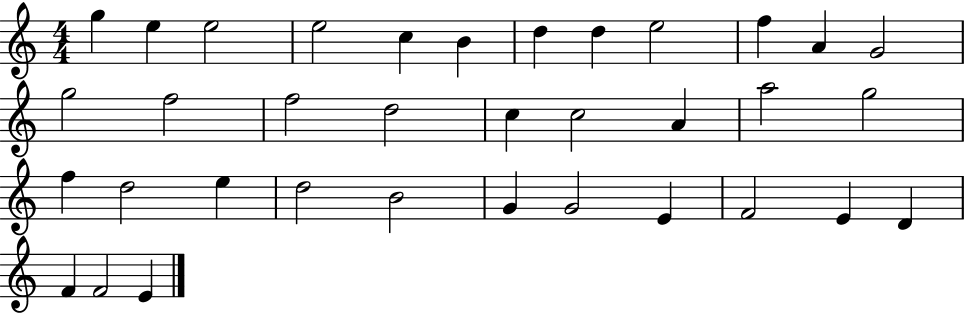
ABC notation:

X:1
T:
M:4/4
L:1/8
K:C
g2 e2 e4 | e4 c2 B2 | d2 d2 e4 | f2 A2 G4 |
g4 f4 | f4 d4 | c2 c4 A2 | a4 g4 |
f2 d4 e2 | d4 B4 | G2 G4 E2 | F4 E2 D2 |
F2 F4 E2 |]